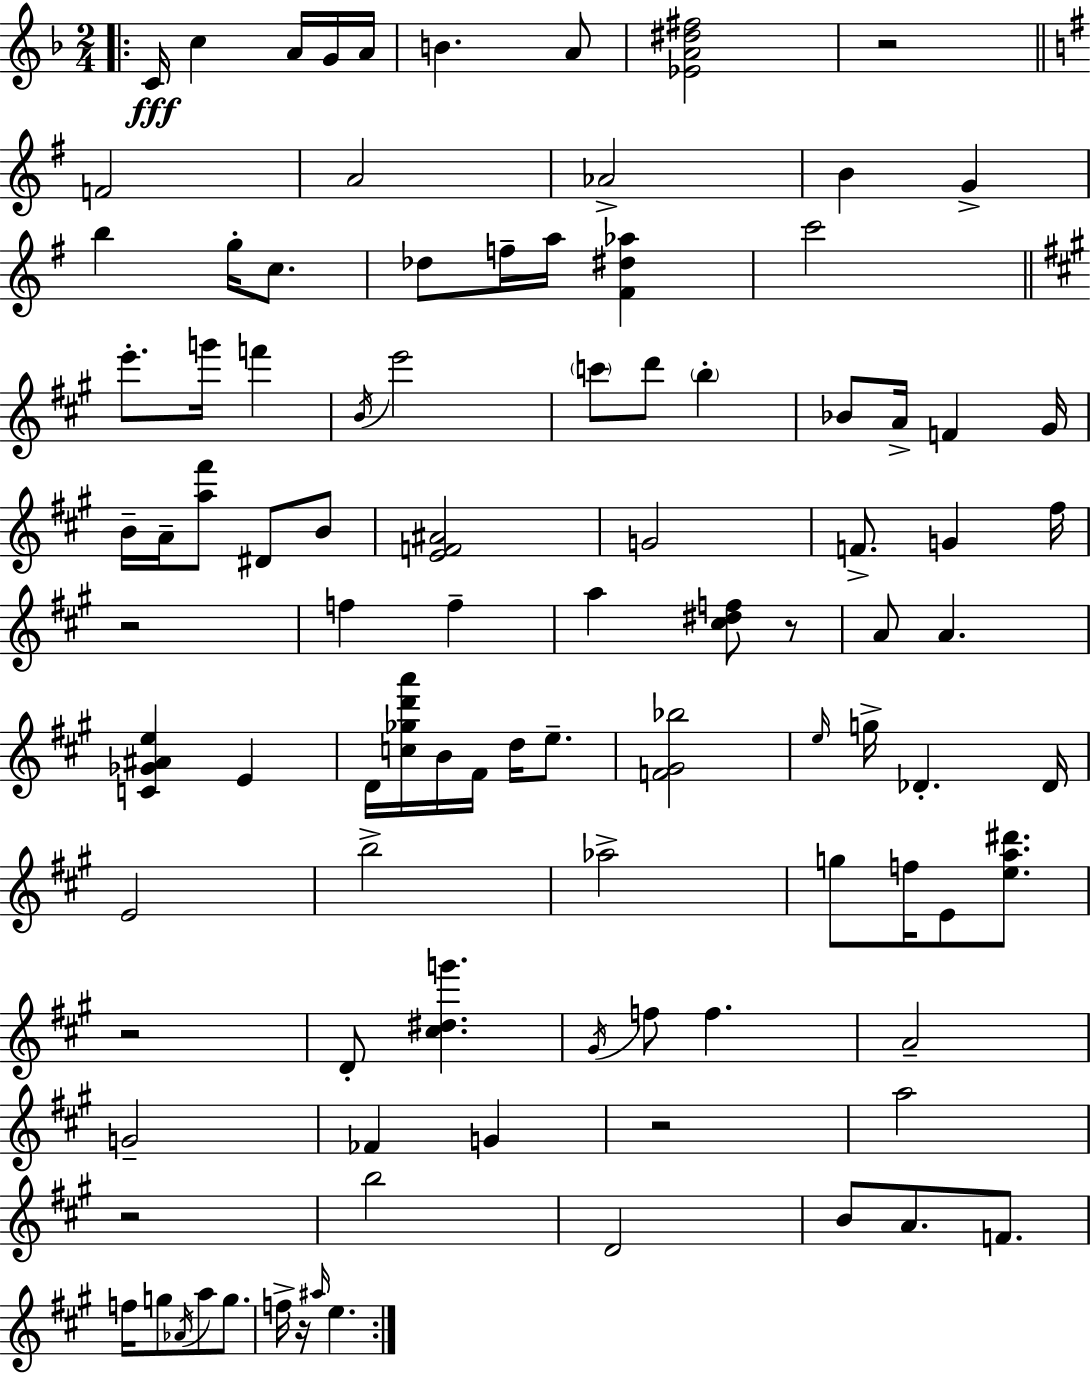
{
  \clef treble
  \numericTimeSignature
  \time 2/4
  \key f \major
  \repeat volta 2 { \bar ".|:" c'16\fff c''4 a'16 g'16 a'16 | b'4. a'8 | <ees' a' dis'' fis''>2 | r2 | \break \bar "||" \break \key g \major f'2 | a'2 | aes'2-> | b'4 g'4-> | \break b''4 g''16-. c''8. | des''8 f''16-- a''16 <fis' dis'' aes''>4 | c'''2 | \bar "||" \break \key a \major e'''8.-. g'''16 f'''4 | \acciaccatura { b'16 } e'''2 | \parenthesize c'''8 d'''8 \parenthesize b''4-. | bes'8 a'16-> f'4 gis'16 | \break b'16-- a'16-- <a'' fis'''>8 dis'8 b'8 | <e' f' ais'>2 | g'2 | f'8.-> g'4 fis''16 | \break r2 | f''4 f''4-- | a''4 <cis'' dis'' f''>8 r8 | a'8 a'4. | \break <c' ges' ais' e''>4 e'4 | d'16 <c'' ges'' d''' a'''>16 b'16 fis'16 d''16 e''8.-- | <f' gis' bes''>2 | \grace { e''16 } g''16-> des'4.-. des'16 | \break e'2 | b''2-> | aes''2-> | g''8 f''16 e'8 <e'' a'' dis'''>8. | \break r2 | d'8-. <cis'' dis'' g'''>4. | \acciaccatura { gis'16 } f''8 f''4. | a'2-- | \break g'2-- | fes'4 g'4 | r2 | a''2 | \break r2 | b''2 | d'2 | b'8 a'8. f'8. | \break f''16 g''8 \acciaccatura { aes'16 } a''8 g''8. | f''16-> r16 \grace { ais''16 } e''4. | }
}